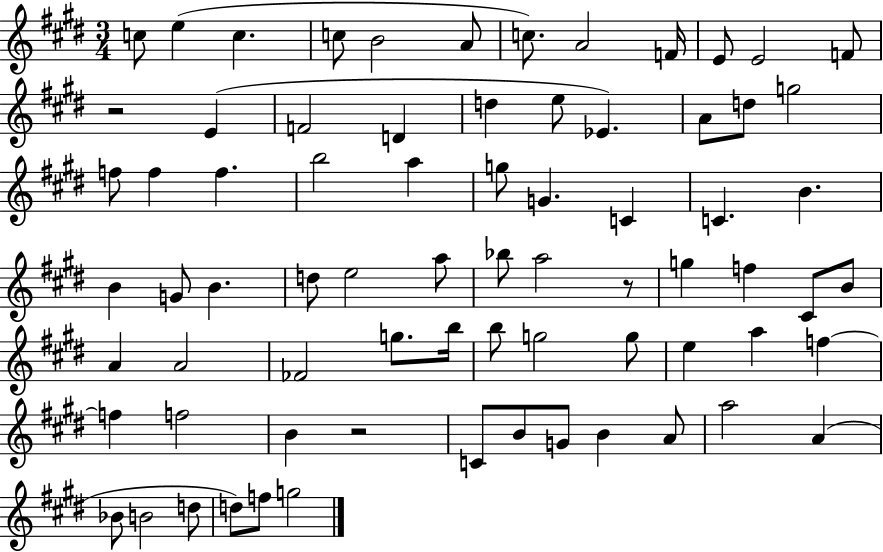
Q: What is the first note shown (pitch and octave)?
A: C5